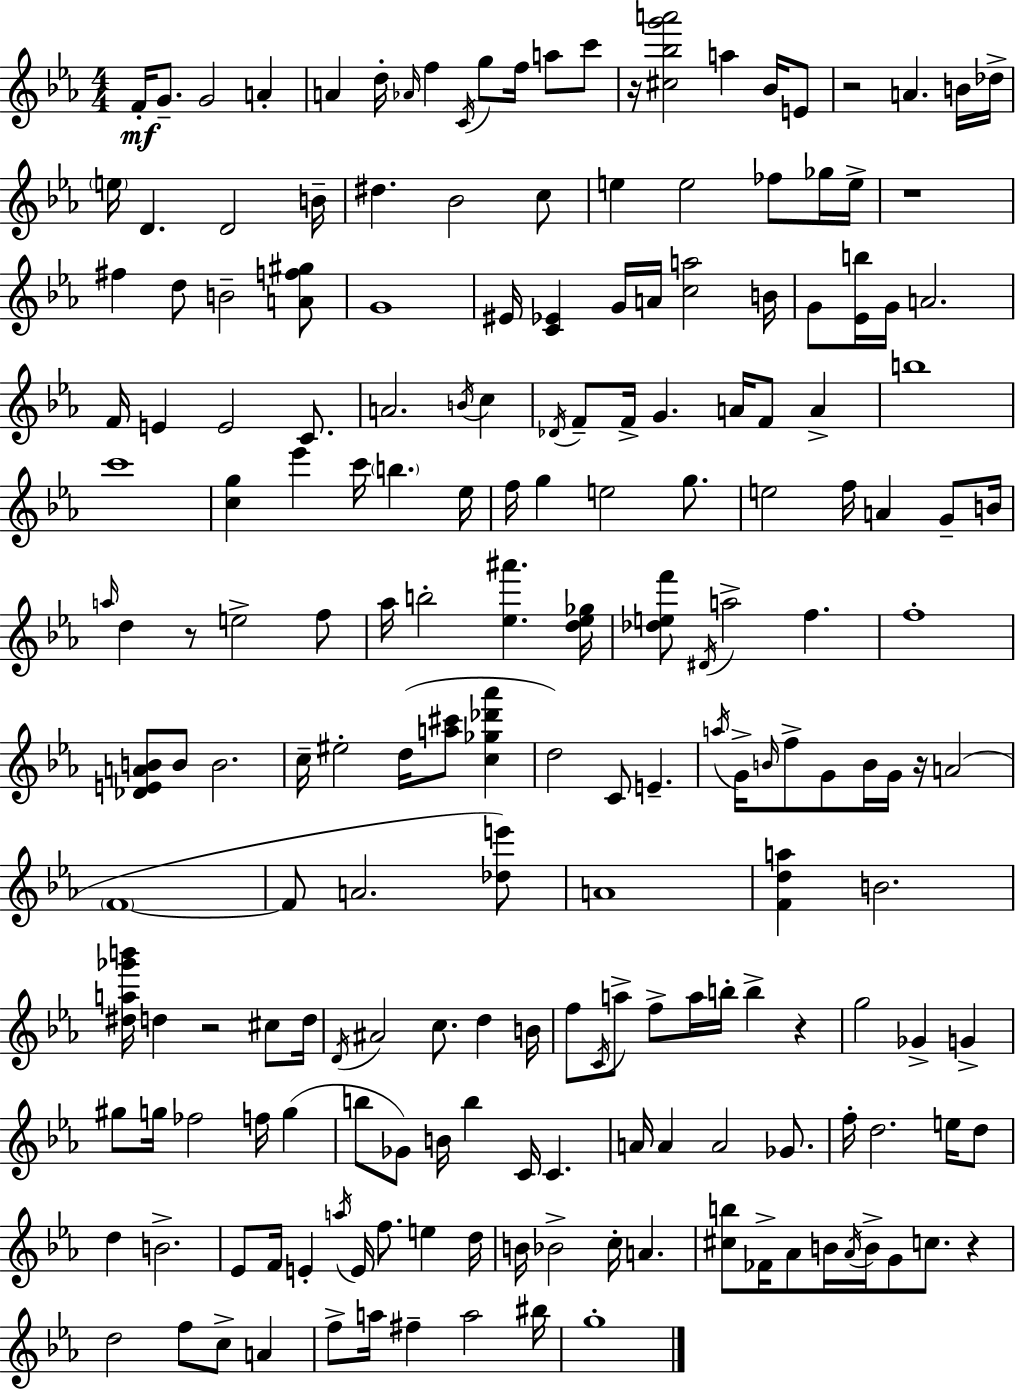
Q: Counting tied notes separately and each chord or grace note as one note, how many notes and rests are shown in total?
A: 194